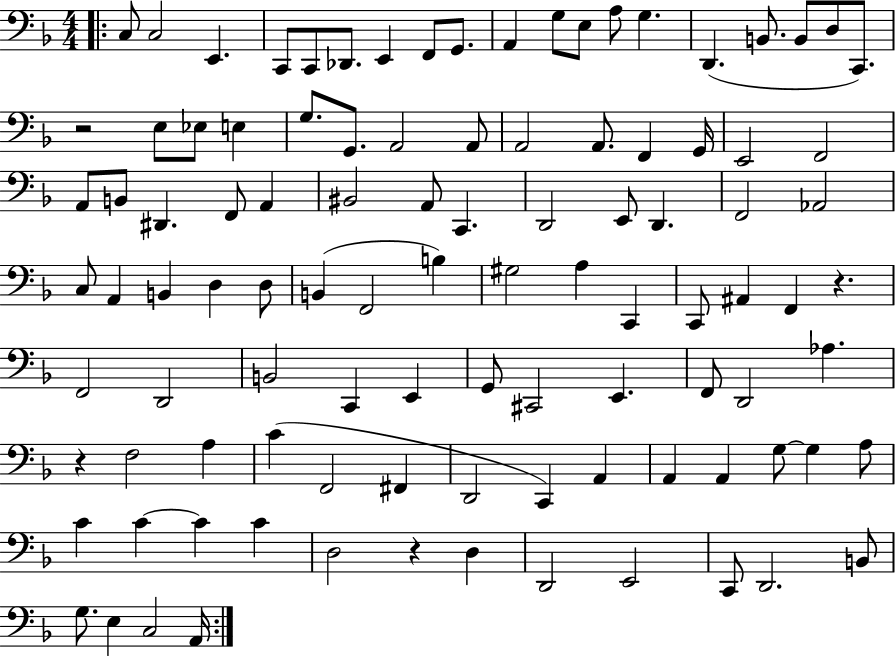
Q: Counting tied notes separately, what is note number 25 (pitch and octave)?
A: A2